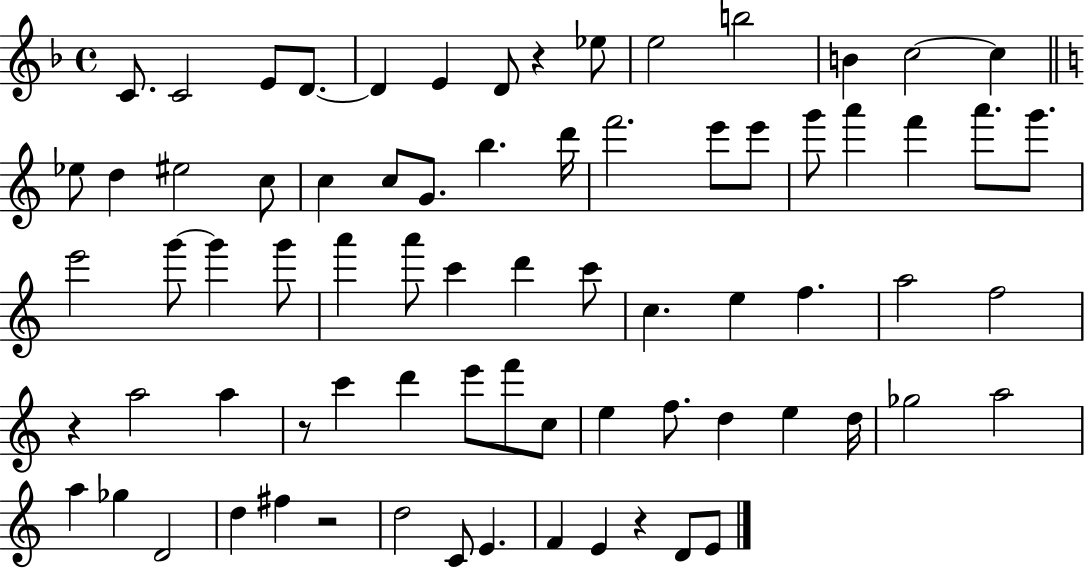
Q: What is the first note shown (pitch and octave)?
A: C4